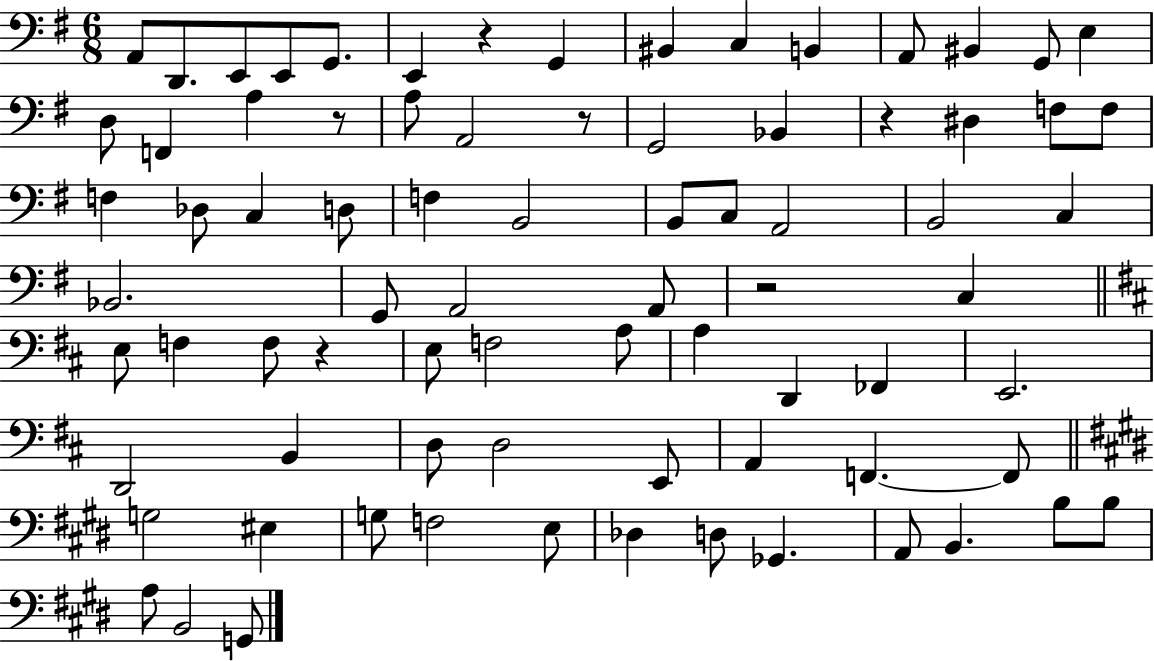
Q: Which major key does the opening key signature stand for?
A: G major